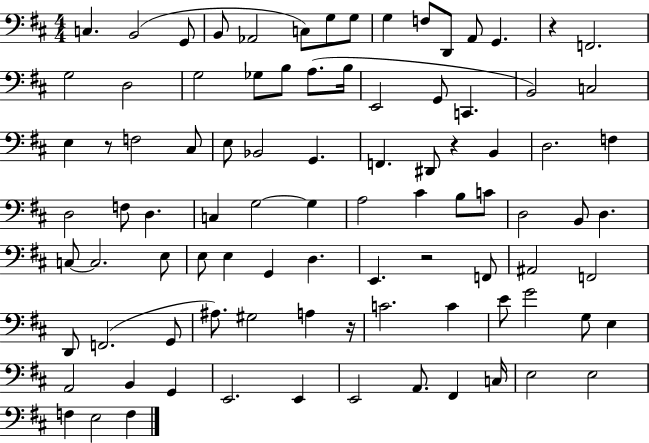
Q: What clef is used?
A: bass